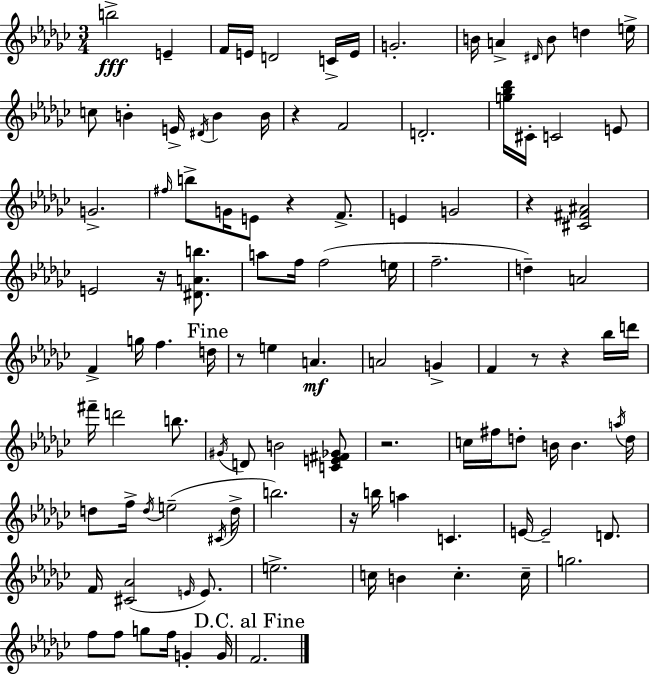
B5/h E4/q F4/s E4/s D4/h C4/s E4/s G4/h. B4/s A4/q {D#4/s} B4/e D5/q E5/s C5/e B4/q E4/s {D#4/s} B4/q B4/s R/q F4/h D4/h. [G5,Bb5,Db6]/s C#4/s C4/h E4/e G4/h. {F#5/s} B5/e G4/s E4/e R/q F4/e. E4/q G4/h R/q [C#4,F#4,A#4]/h E4/h R/s [D#4,A4,B5]/e. A5/e F5/s F5/h E5/s F5/h. D5/q A4/h F4/q G5/s F5/q. D5/s R/e E5/q A4/q. A4/h G4/q F4/q R/e R/q Bb5/s D6/s F#6/s D6/h B5/e. {G#4/s} D4/e B4/h [C4,E4,F#4,Gb4]/e R/h. C5/s F#5/s D5/e B4/s B4/q. {A5/s} D5/s D5/e F5/s {D5/s} E5/h {C#4/s} D5/s B5/h. R/s B5/s A5/q C4/q. E4/s E4/h D4/e. F4/s [C#4,Ab4]/h {E4/s} E4/e. E5/h. C5/s B4/q C5/q. C5/s G5/h. F5/e F5/e G5/e F5/s G4/q G4/s F4/h.